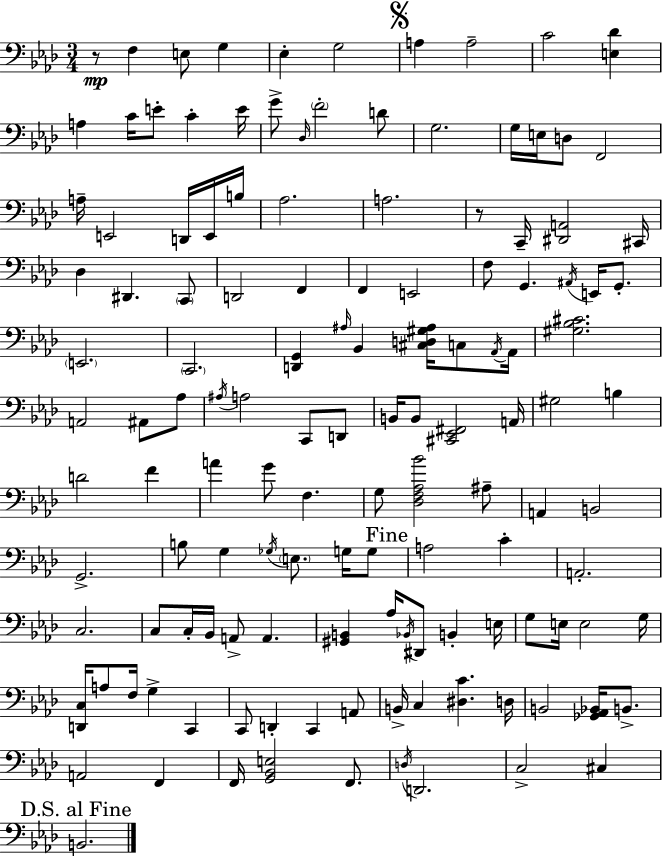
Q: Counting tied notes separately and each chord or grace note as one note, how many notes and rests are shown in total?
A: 132